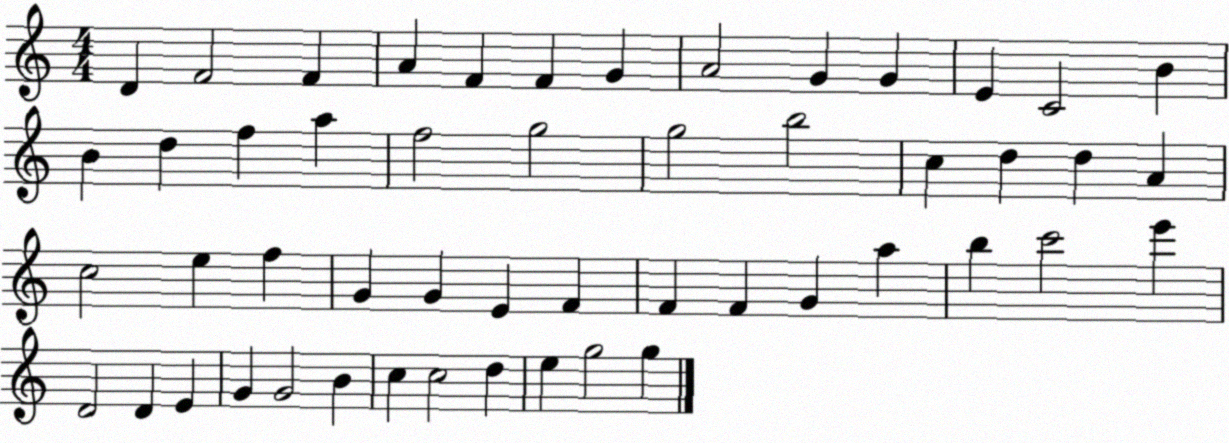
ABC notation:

X:1
T:
M:4/4
L:1/8
K:C
D2 F4 F2 | A2 F2 F2 G2 | A4 G2 G2 | E2 C4 B2 |
B2 d2 f2 a2 | f4 g4 | g4 b4 | c2 d2 d2 A2 |
c4 e2 f2 | G2 G2 E2 F2 | F2 F2 G2 a2 | b2 c'4 e'2 |
D4 D2 E2 | G2 G4 B2 | c2 c4 d2 | e2 g4 g2 |]